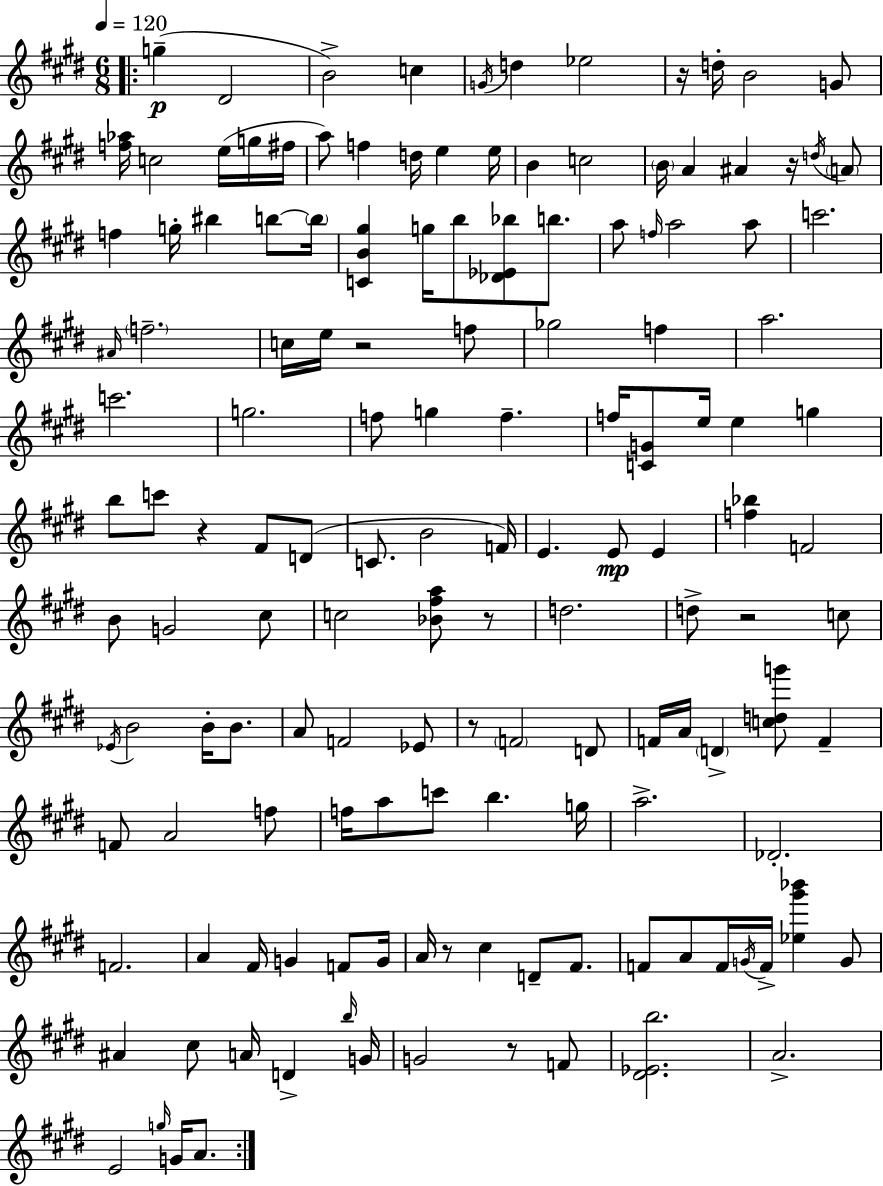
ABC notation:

X:1
T:
M:6/8
L:1/8
Q:1/4=120
K:E
|: (!p!!tenuto!=g2 D4 | !accent!B4) =c2 | {/=G/2} =d2 _e4 | z/2 .=d/2 B4 =G |
[=f_a]/2 =c4 (e/2 =g/2 ^f/2 | a) =f2 =d/2 e2 e/2 | B2 =c4 | B/2 A2 ^A2 z/2 {/=d/2} =A |
=f2 .=g/2 ^b2 =b- =b/2 | [=CBg]2 =g/2 b [_D_E_b] =b3/2 | a {=f/2} a4 a | =c'6 |
{^A/2} !tenuto!=f6 | =c/2 e/2 z4 =f | _g4 =f2 | a6 |
=c'6 | =g6 | =f =g2 !tenuto!=f3 | =f/2 [=C=G] e/2 e2 =g2 |
b =c' z2 F (=D | =C3/2 B4 =F/2) | E3 !mp!E E2 | [=f_b]2 =F4 |
B =G4 c | =c4 [_Bfa] z | =d6 | !accent!=d z4 =c |
{/_E/2} B4 .B/2 B3/2 | A =F4 _E | z =F4 =D | =F/2 A/2 !accent!=D2 [=c=d=g'] !tenuto!=F2 |
=F A4 =f | =f/2 a =c' b3 =g/2 | !accent!a6 | ._D6 |
=F6 | A2 F/2 =G2 =F =G/2 | A/2 z c2 !tenuto!=D F3/2 | =F A =F/2 {/=G/2} !accent!=F/2 [_e^g'_b']2 =G |
^A2 c =A/2 !accent!=D2 {b/2} =G/2 | =G4 z =F | [D_Eb]6 | !accent!A6 |
E4 {=g/2} =G/2 A3/2 :|